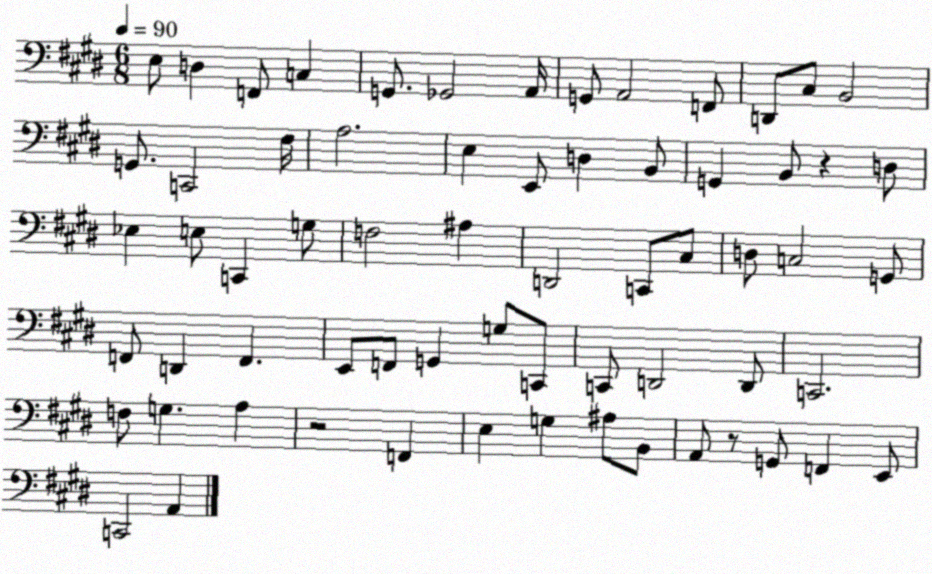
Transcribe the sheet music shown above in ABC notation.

X:1
T:
M:6/8
L:1/8
Q:1/4=90
K:E clef=bass
E, =D,2 =F,, =C,2 | =G,,3/2 _G,,4 A,,/2 | =G,, A,,4 =F,, | =D,, C, B,,4 |
=G,,3/2 =C,,4 F,/2 | A,6 | E,2 E,, =D,2 B,, | =G,,2 B,, z2 =D, |
_E,2 =E, =C,,2 =G, | =F,4 ^A,2 | =D,,4 =C,, ^C, | =D, =C,4 =G,, |
=F,, =D,,2 =F,,3 | E,, =F,, =G,,2 =G, =C,, | =C,, =D,,4 =D,, | =C,,6 |
=F, =G,3 A,2 | z4 =F,,2 | E,2 =G,2 ^A, B,, | A,, z =G,, =F,,2 E,, |
=C,,4 A,,2 |]